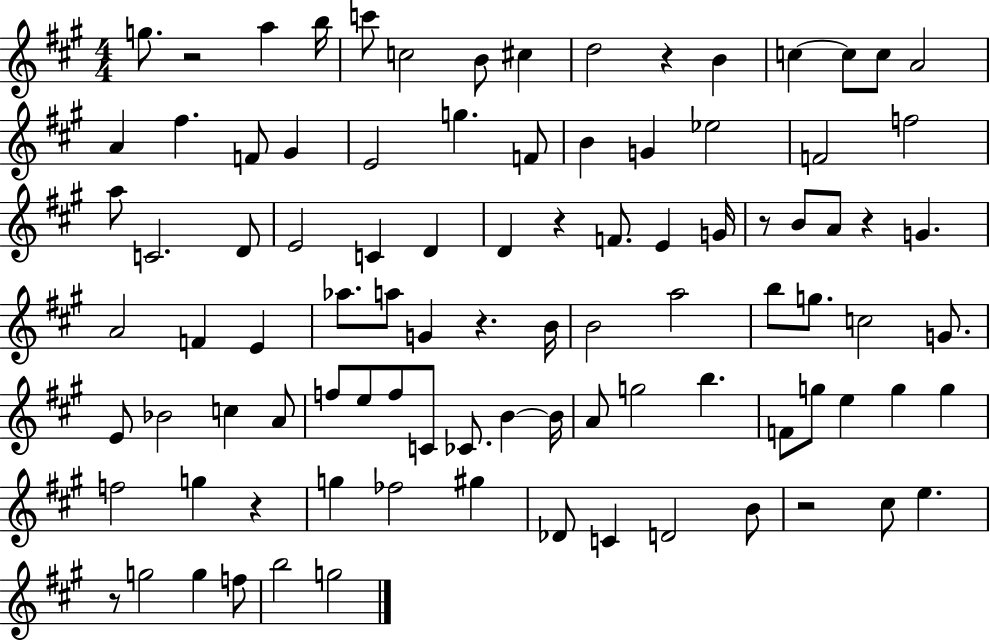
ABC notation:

X:1
T:
M:4/4
L:1/8
K:A
=g3/2 z4 a2 b/2 | =c' =c4 B ^c2 | d4 z2 B2 | =c2- =c =c A4 |
A2 f3 =F G2 | E4 =g3 =F | B2 =G2 _e4 | =F4 =f4 |
a =C6 D | E4 =C2 D2 | D2 z2 =F3/2 E2 =G/2 | z B A z2 =G3 |
A4 =F2 E2 | _a3/2 =a =G2 z3 B/2 | B4 a4 | b =g3/2 =c4 =G3/2 |
E _B4 =c2 A | =f e =f =C _C3/2 B2- B/2 | A =g4 b3 | =F =g e2 =g2 =g2 |
=f4 =g2 z2 | =g2 _f4 ^g2 | _D =C2 =D4 B | z4 c e3 |
z =g4 =g2 =f | b4 =g4 |]